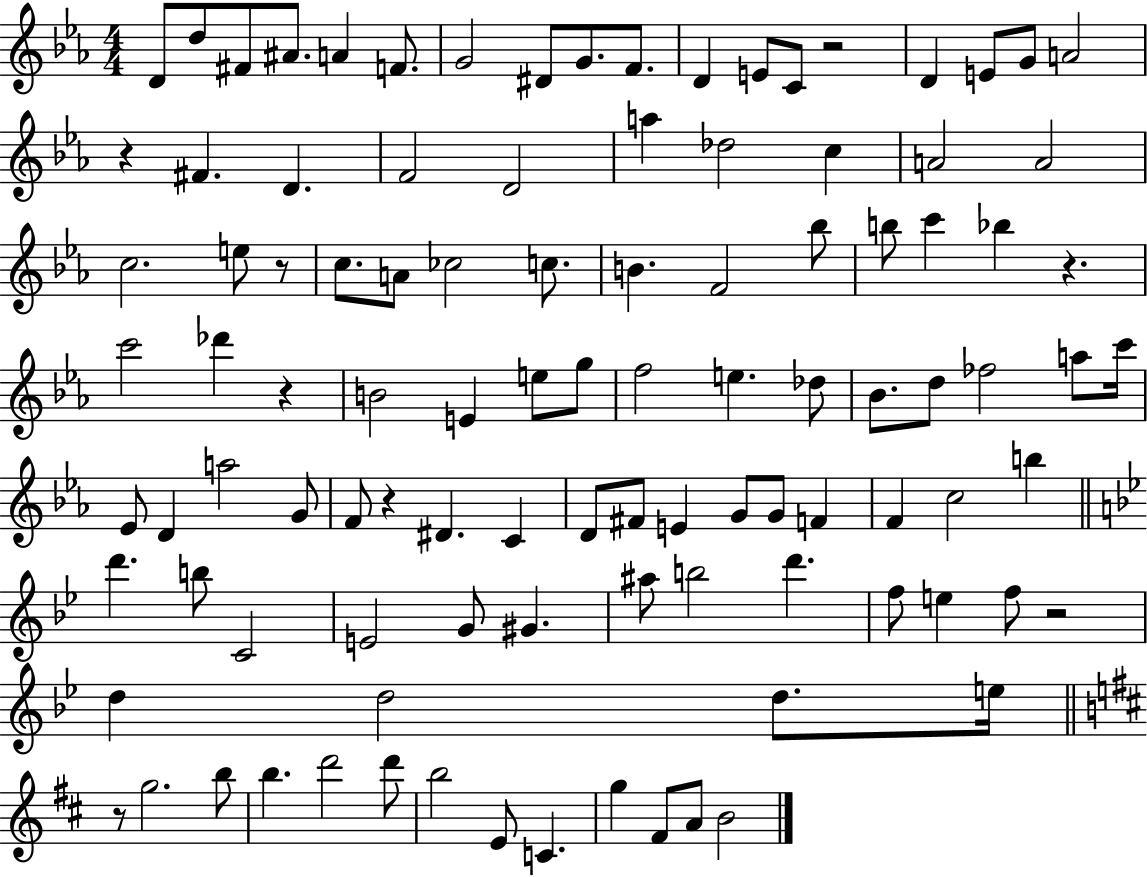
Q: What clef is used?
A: treble